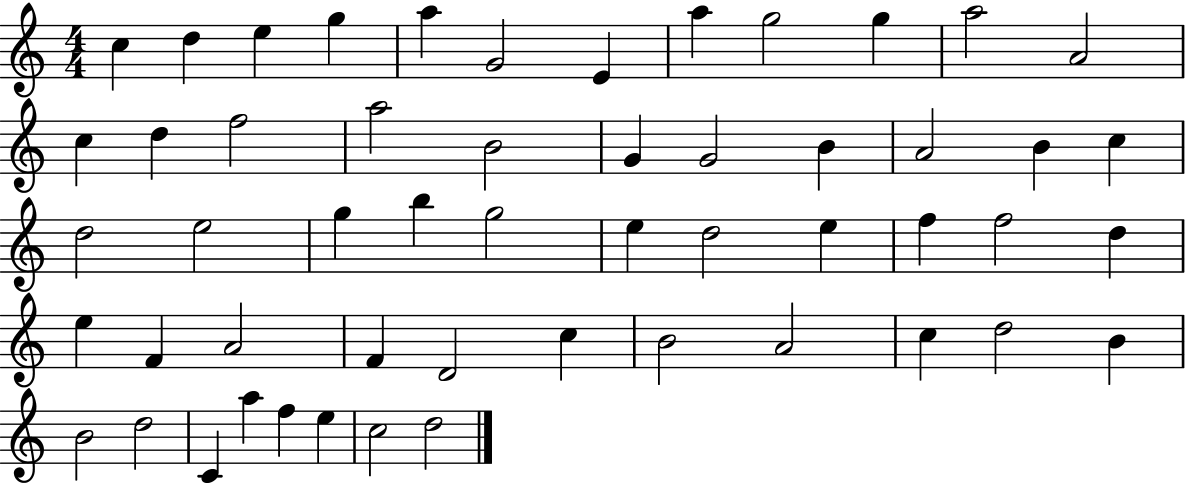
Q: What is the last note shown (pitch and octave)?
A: D5